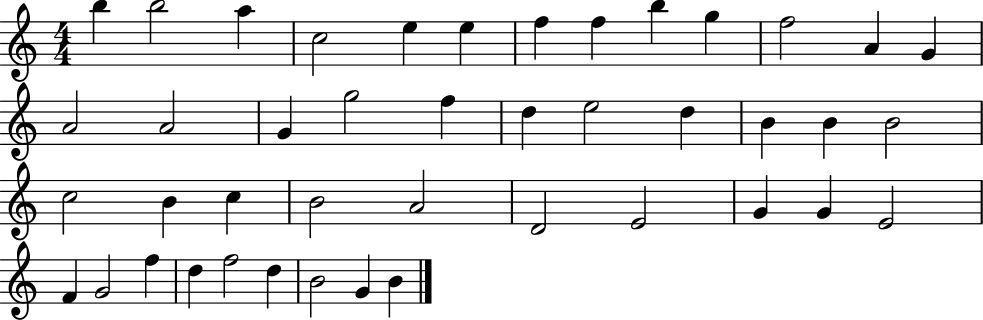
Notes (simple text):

B5/q B5/h A5/q C5/h E5/q E5/q F5/q F5/q B5/q G5/q F5/h A4/q G4/q A4/h A4/h G4/q G5/h F5/q D5/q E5/h D5/q B4/q B4/q B4/h C5/h B4/q C5/q B4/h A4/h D4/h E4/h G4/q G4/q E4/h F4/q G4/h F5/q D5/q F5/h D5/q B4/h G4/q B4/q